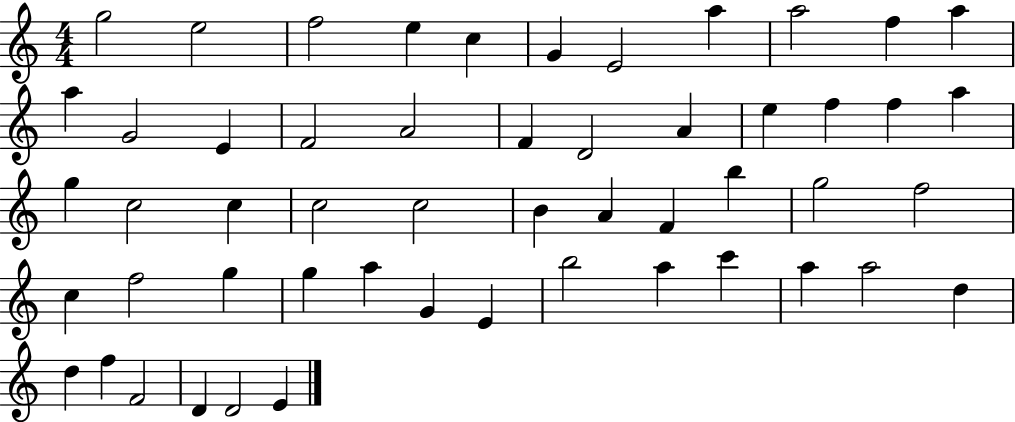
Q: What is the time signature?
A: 4/4